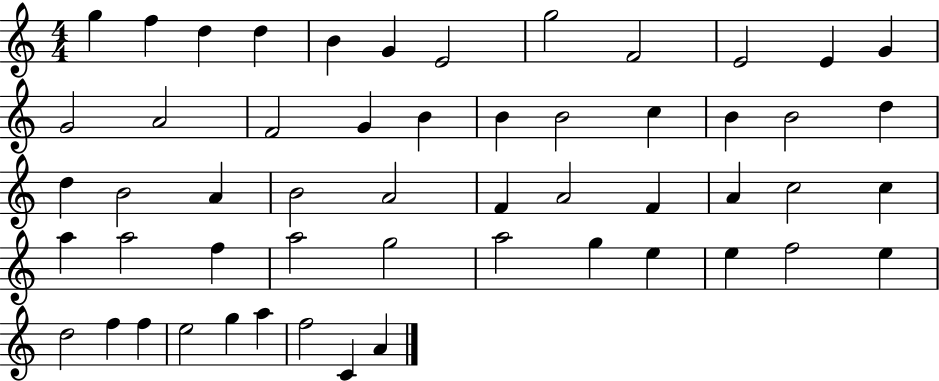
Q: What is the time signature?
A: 4/4